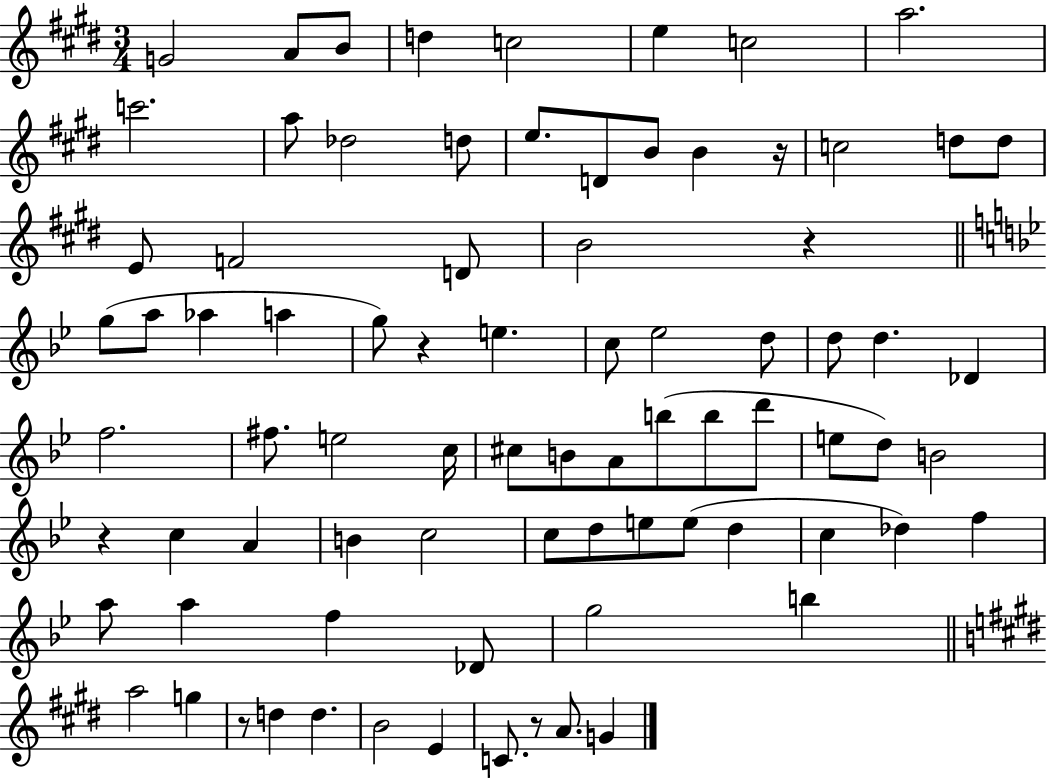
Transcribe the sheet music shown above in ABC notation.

X:1
T:
M:3/4
L:1/8
K:E
=G4 A B | =d2 =c4 | e2 =c4 | a6 |
=c'6 | a _d4 =d | e3/2 =D B B2 z/2 | =c4 =d =d |
E =F4 =D | B4 z2 ||
K:Bb
(g a _a2 =a2 | g) z2 =e3 | c e4 d | d d3 _D2 |
f6 | ^f3/2 =e4 c/2 | ^c =B A (=b =b d' | =e d) =B4 |
z2 c2 A2 | =B2 c4 | c d =e (=e d2 | c2 _d2) f2 |
a a2 f2 _D | g4 =b2 ||
K:E
a4 =g2 | z =d2 =d3 | B4 E2 | =C3/2 z A3/2 =G2 |]